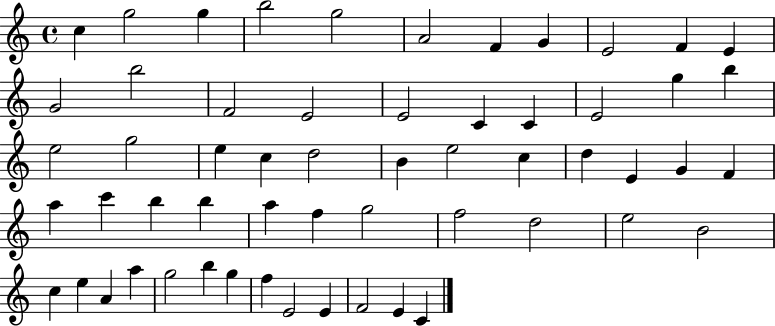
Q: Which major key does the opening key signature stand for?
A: C major